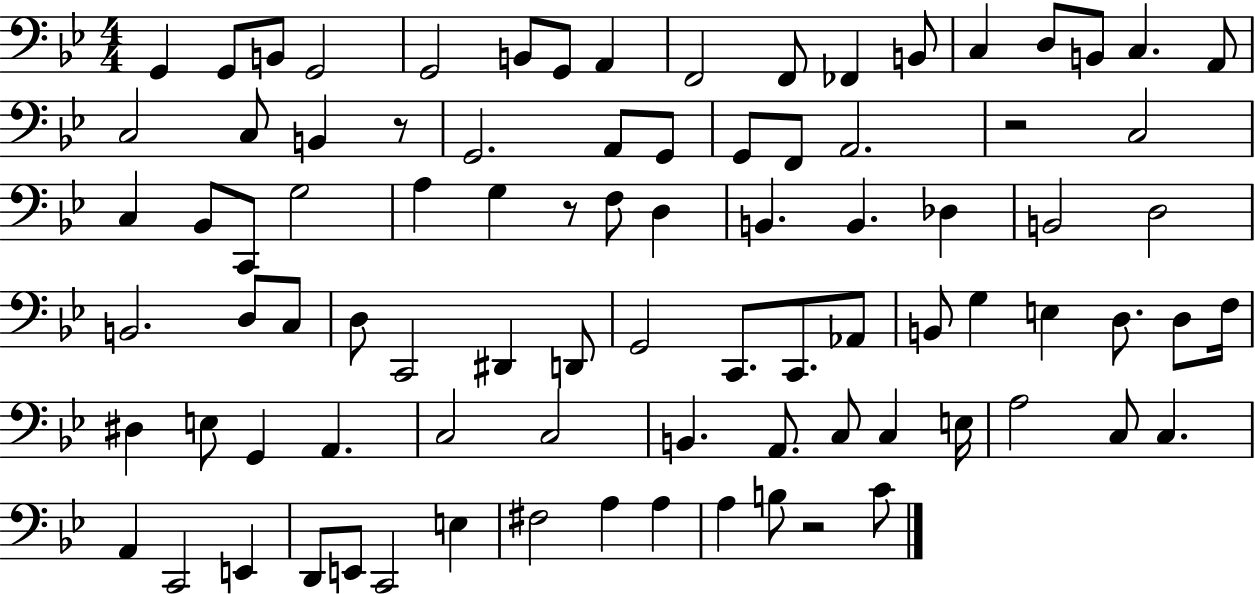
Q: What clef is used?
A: bass